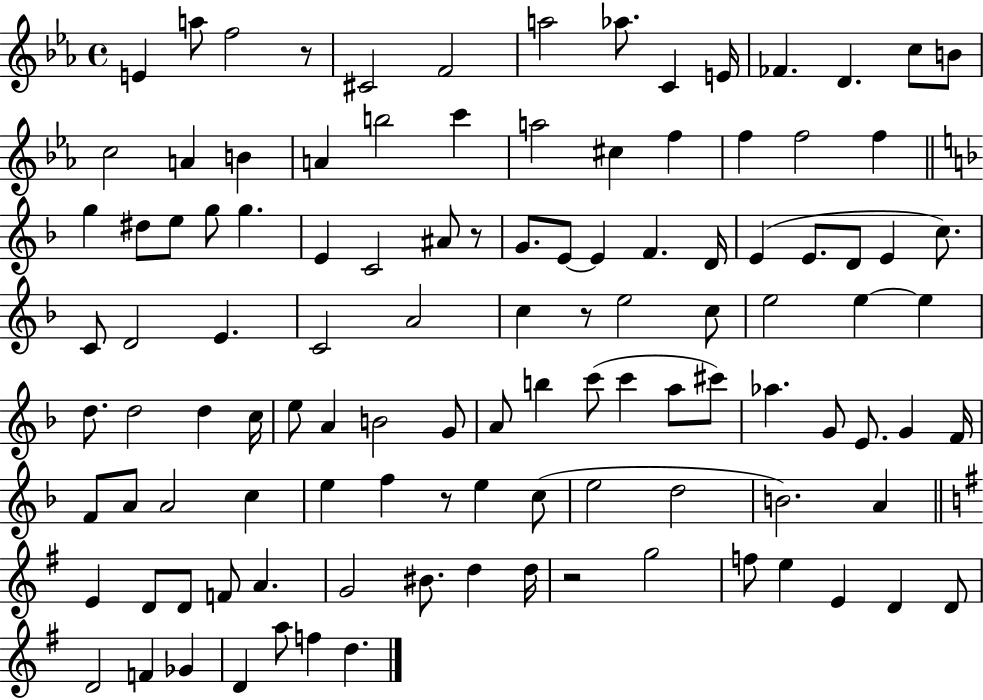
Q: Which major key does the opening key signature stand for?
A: Eb major